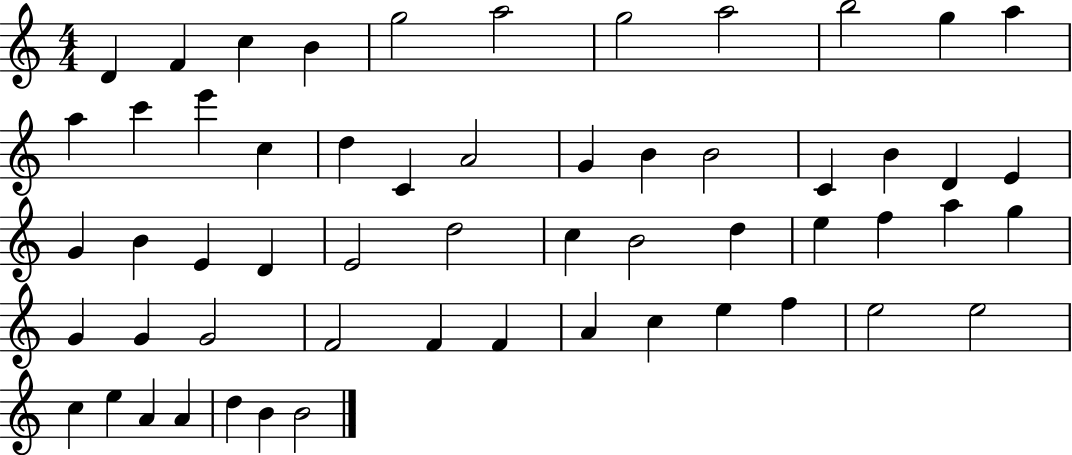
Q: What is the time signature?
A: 4/4